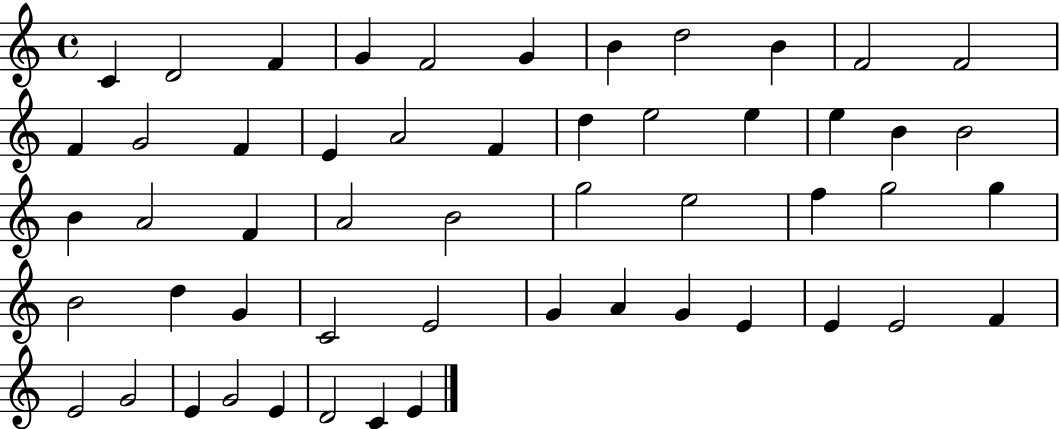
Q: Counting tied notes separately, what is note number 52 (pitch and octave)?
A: C4